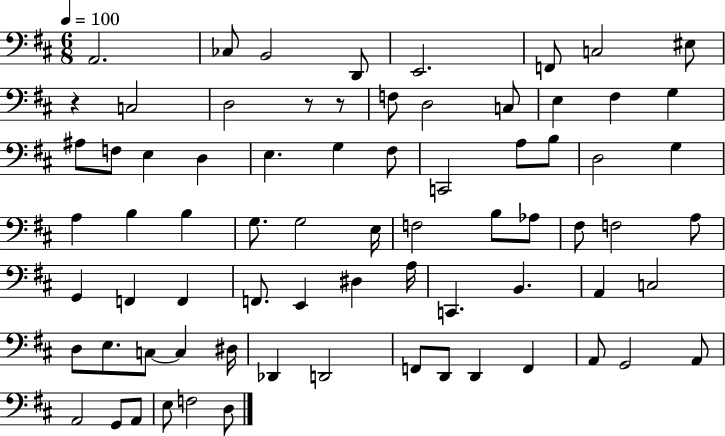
{
  \clef bass
  \numericTimeSignature
  \time 6/8
  \key d \major
  \tempo 4 = 100
  a,2. | ces8 b,2 d,8 | e,2. | f,8 c2 eis8 | \break r4 c2 | d2 r8 r8 | f8 d2 c8 | e4 fis4 g4 | \break ais8 f8 e4 d4 | e4. g4 fis8 | c,2 a8 b8 | d2 g4 | \break a4 b4 b4 | g8. g2 e16 | f2 b8 aes8 | fis8 f2 a8 | \break g,4 f,4 f,4 | f,8. e,4 dis4 a16 | c,4. b,4. | a,4 c2 | \break d8 e8. c8~ c4 dis16 | des,4 d,2 | f,8 d,8 d,4 f,4 | a,8 g,2 a,8 | \break a,2 g,8 a,8 | e8 f2 d8 | \bar "|."
}